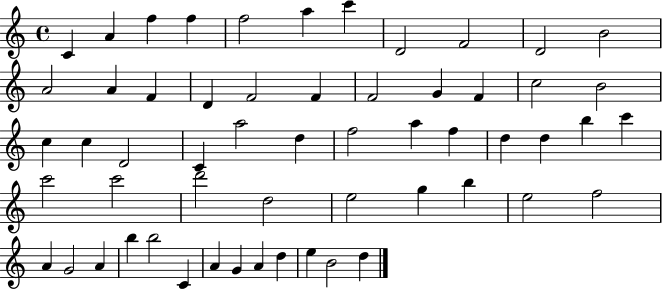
C4/q A4/q F5/q F5/q F5/h A5/q C6/q D4/h F4/h D4/h B4/h A4/h A4/q F4/q D4/q F4/h F4/q F4/h G4/q F4/q C5/h B4/h C5/q C5/q D4/h C4/q A5/h D5/q F5/h A5/q F5/q D5/q D5/q B5/q C6/q C6/h C6/h D6/h D5/h E5/h G5/q B5/q E5/h F5/h A4/q G4/h A4/q B5/q B5/h C4/q A4/q G4/q A4/q D5/q E5/q B4/h D5/q